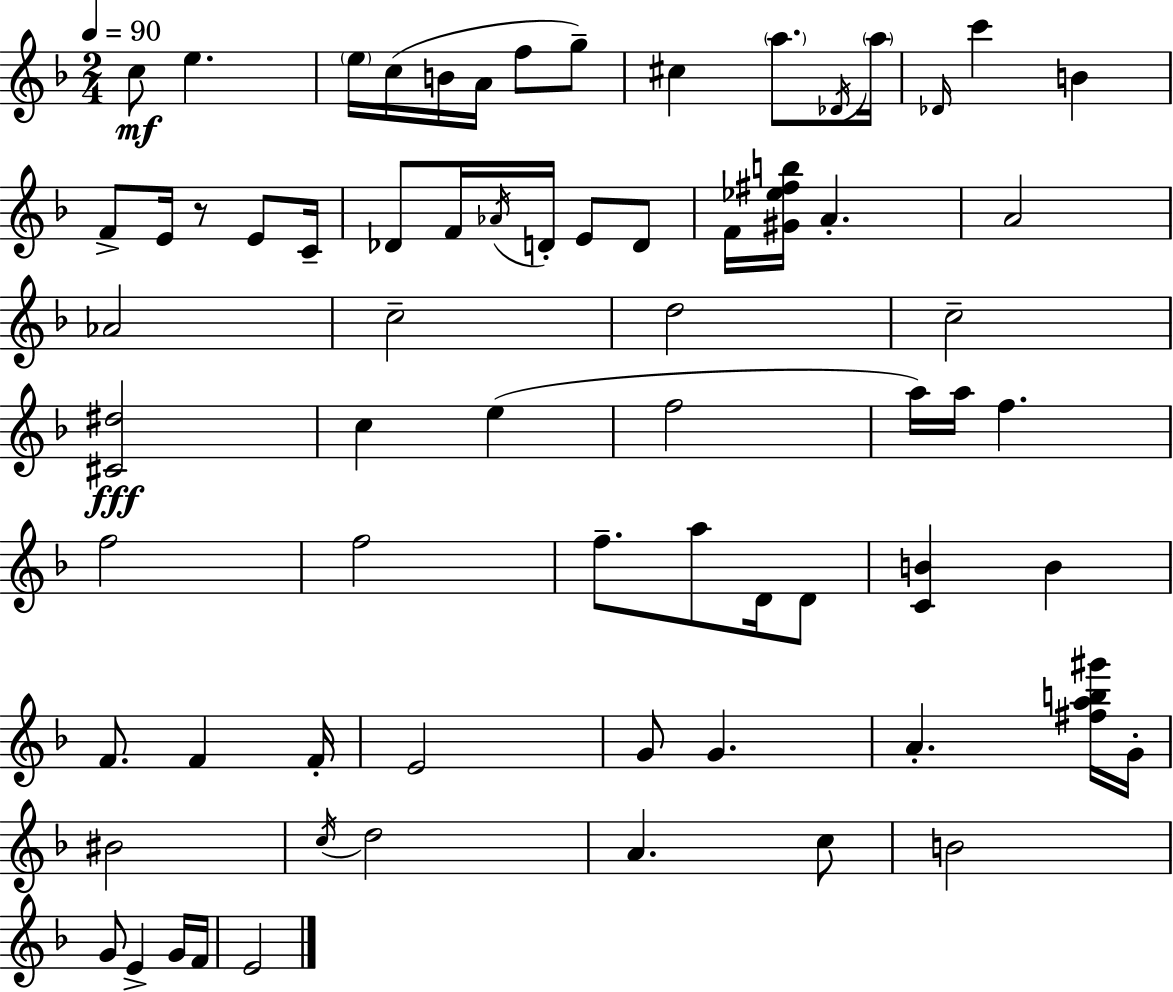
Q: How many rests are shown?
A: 1